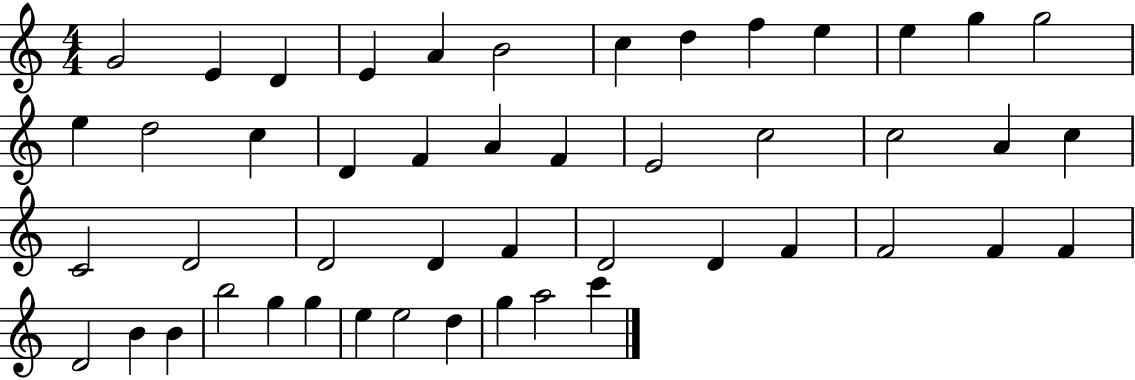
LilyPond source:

{
  \clef treble
  \numericTimeSignature
  \time 4/4
  \key c \major
  g'2 e'4 d'4 | e'4 a'4 b'2 | c''4 d''4 f''4 e''4 | e''4 g''4 g''2 | \break e''4 d''2 c''4 | d'4 f'4 a'4 f'4 | e'2 c''2 | c''2 a'4 c''4 | \break c'2 d'2 | d'2 d'4 f'4 | d'2 d'4 f'4 | f'2 f'4 f'4 | \break d'2 b'4 b'4 | b''2 g''4 g''4 | e''4 e''2 d''4 | g''4 a''2 c'''4 | \break \bar "|."
}